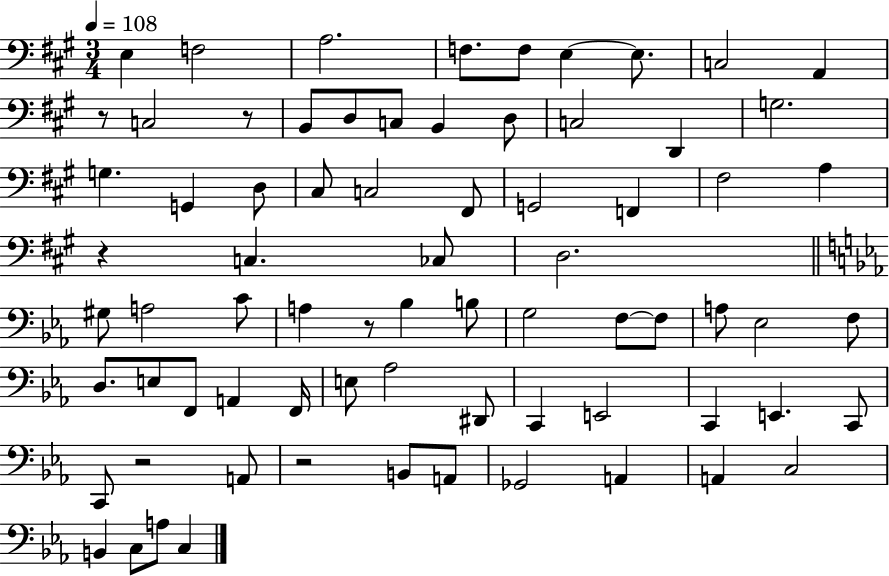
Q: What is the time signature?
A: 3/4